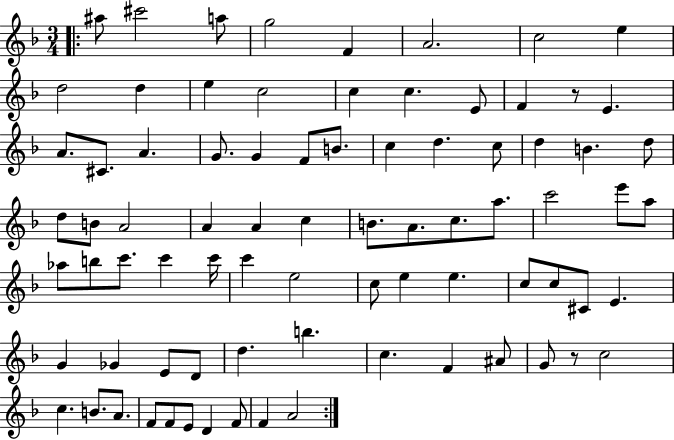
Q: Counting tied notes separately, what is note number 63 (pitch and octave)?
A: B5